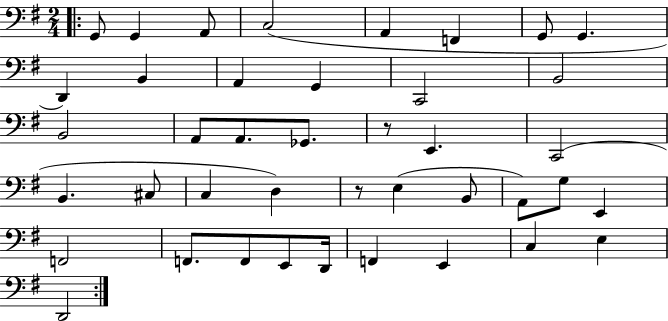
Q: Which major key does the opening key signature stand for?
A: G major